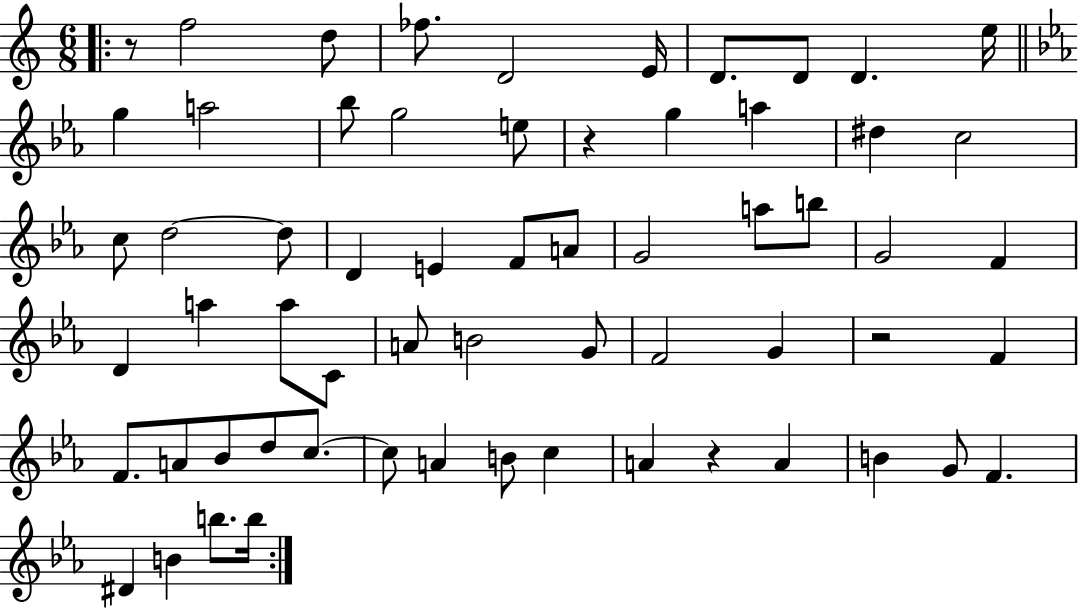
R/e F5/h D5/e Fb5/e. D4/h E4/s D4/e. D4/e D4/q. E5/s G5/q A5/h Bb5/e G5/h E5/e R/q G5/q A5/q D#5/q C5/h C5/e D5/h D5/e D4/q E4/q F4/e A4/e G4/h A5/e B5/e G4/h F4/q D4/q A5/q A5/e C4/e A4/e B4/h G4/e F4/h G4/q R/h F4/q F4/e. A4/e Bb4/e D5/e C5/e. C5/e A4/q B4/e C5/q A4/q R/q A4/q B4/q G4/e F4/q. D#4/q B4/q B5/e. B5/s